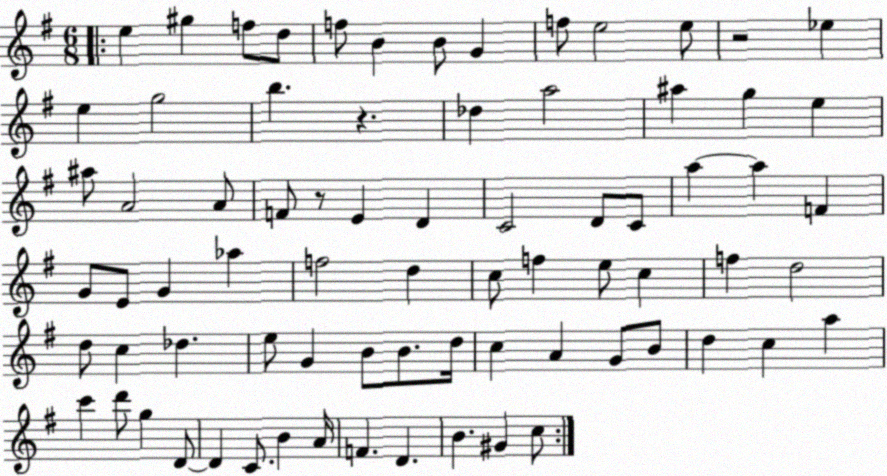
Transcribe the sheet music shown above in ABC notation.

X:1
T:
M:6/8
L:1/8
K:G
|: e2 ^g2 =f d | =f B2 B G2 | =f e4 e | z4 _e2 |
e2 g4 | b3 z3 | _d2 a4 | ^a2 g2 e2 |
^a =A4 =A | =F z E2 D2 | C4 D C | a2- a2 =F2 |
G E G2 _a2 | =f4 d2 | c =f2 e c2 | =f2 d4 |
d c2 _d3 | e G2 B B3/2 d/2 | c2 A2 G B | d2 c2 a2 |
c'2 d' g2 D- | D2 C3/2 B2 A/2 | =F3 D3 | B3 ^G2 c :|